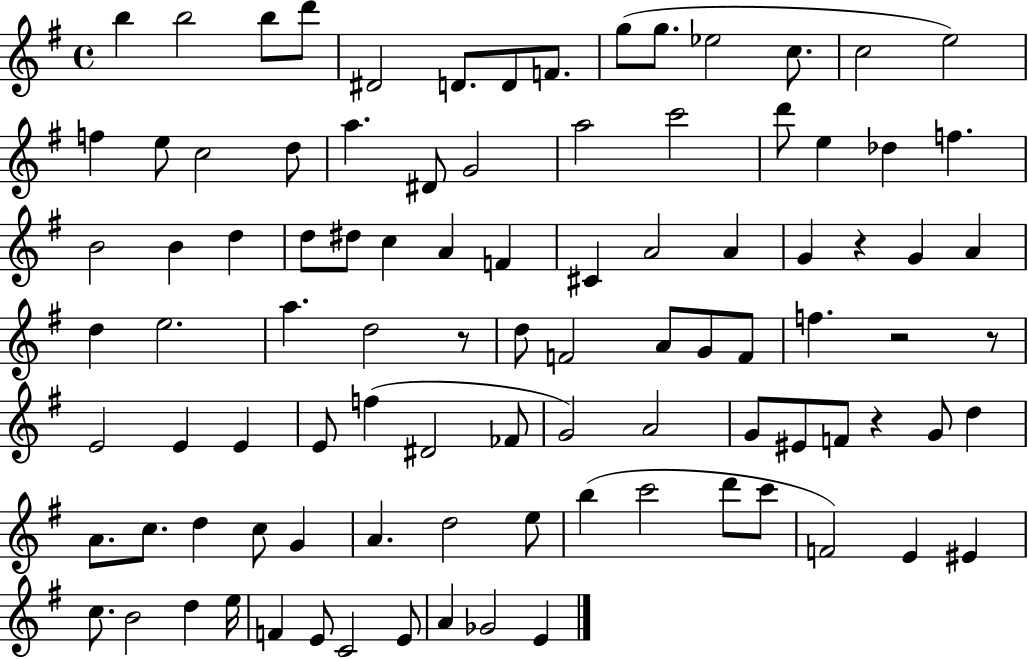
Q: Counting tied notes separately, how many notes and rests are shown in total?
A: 96